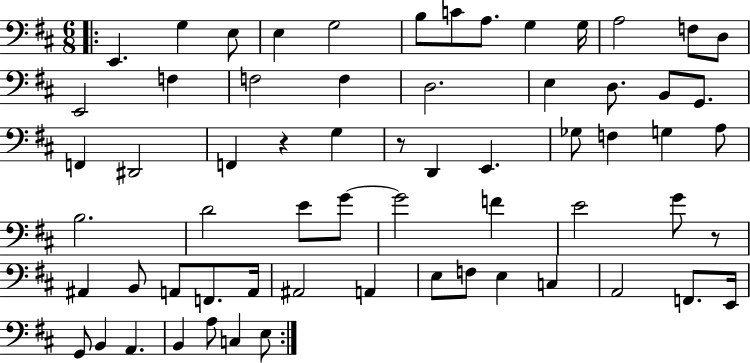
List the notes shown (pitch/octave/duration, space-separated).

E2/q. G3/q E3/e E3/q G3/h B3/e C4/e A3/e. G3/q G3/s A3/h F3/e D3/e E2/h F3/q F3/h F3/q D3/h. E3/q D3/e. B2/e G2/e. F2/q D#2/h F2/q R/q G3/q R/e D2/q E2/q. Gb3/e F3/q G3/q A3/e B3/h. D4/h E4/e G4/e G4/h F4/q E4/h G4/e R/e A#2/q B2/e A2/e F2/e. A2/s A#2/h A2/q E3/e F3/e E3/q C3/q A2/h F2/e. E2/s G2/e B2/q A2/q. B2/q A3/e C3/q E3/e